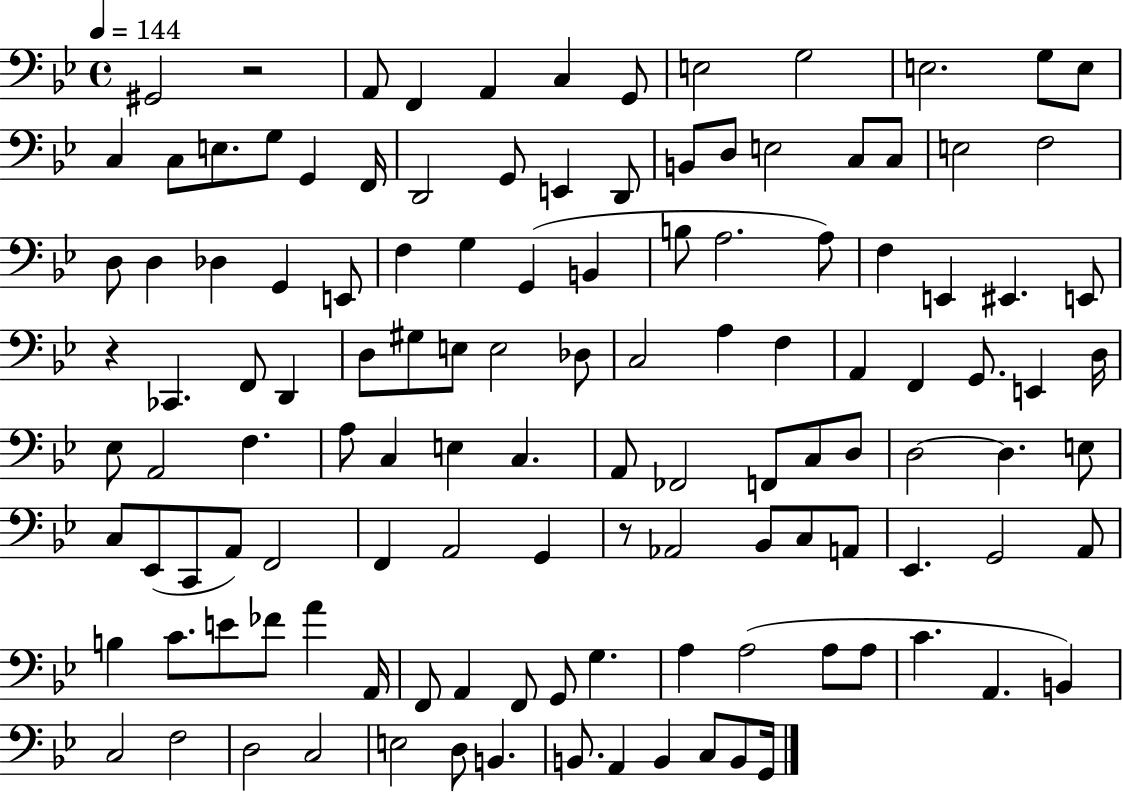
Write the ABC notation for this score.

X:1
T:
M:C
L:1/8
Q:1/4=144
K:Bb clef=bass
^G,,4 z4 | A,, F,,2 A,,2 C,2 G,, | =E,4 G,4 | =E,6 G, =E, |
C,2 C, =E,3/2 G, G,,2 F,,/2 | D,,4 G,, =E,,2 D,, | =B,, D, =E,4 C, C, | =E,4 F,4 |
D, D,2 _D,2 G,,2 =E,, | F,2 G,2 (G,,2 =B,,2 | =B, A,6 A,) | F,2 =E,,2 ^E,,3 =E,, |
z2 _C,,3 F,, D,,2 | D, ^G, =E, =E,4 _D, | C,4 A,2 F,2 | A,,2 F,,2 G,,3/2 =E,,2 D,/2 |
E, A,,4 F,3 | A, C,2 =E,2 C,3 | A,, _F,,4 =F,, C, D, | D,4- D,3 =E, |
C, (E,, C,, A,,) F,,4 | F,,2 A,,4 G,,2 | z _A,,4 B,, C, =A,, | E,,3 G,,4 A,, |
=B,2 C3/2 =E _F A2 A,,/2 | F,, A,,2 F,, G,, G,3 | A,2 (A,4 A, A, | C3 A,,3 =B,,2) |
C,4 F,4 | D,4 C,4 | =E,4 D, =B,,3 | =B,,3/2 A,,2 =B,,2 C, =B,, G,,/2 |]